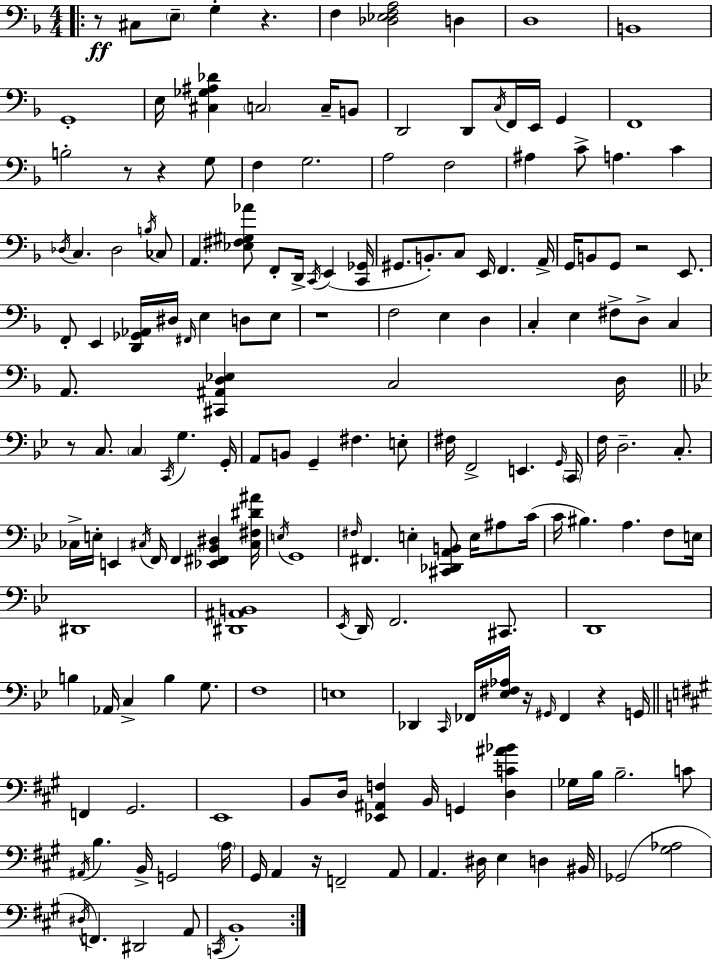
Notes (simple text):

R/e C#3/e E3/e G3/q R/q. F3/q [Db3,Eb3,F3,A3]/h D3/q D3/w B2/w G2/w E3/s [C#3,Gb3,A#3,Db4]/q C3/h C3/s B2/e D2/h D2/e {C3/s} F2/s E2/s G2/q F2/w B3/h R/e R/q G3/e F3/q G3/h. A3/h F3/h A#3/q C4/e A3/q. C4/q {Db3/s} C3/q. Db3/h {B3/s} Cb3/e A2/q. [Eb3,F#3,G#3,Ab4]/e F2/e D2/s {C2/s} E2/q [C2,Gb2]/s G#2/e. B2/e. C3/e E2/s F2/q. A2/s G2/s B2/e G2/e R/h E2/e. F2/e E2/q [D2,Gb2,Ab2]/s D#3/s {F#2/s} E3/q D3/e E3/e R/w F3/h E3/q D3/q C3/q E3/q F#3/e D3/e C3/q A2/e. [C#2,A#2,D3,Eb3]/q C3/h D3/s R/e C3/e. C3/q {C2/s} G3/q. G2/s A2/e B2/e G2/q F#3/q. E3/e F#3/s F2/h E2/q. {G2/s} C2/s F3/s D3/h. C3/e. Cb3/s E3/s E2/q {C#3/s} F2/s F2/q [Eb2,F#2,Bb2,D#3]/q [C#3,F#3,D#4,A#4]/s {E3/s} G2/w {F#3/s} F#2/q. E3/q [C#2,Db2,A2,B2]/e E3/s A#3/e C4/s C4/s B#3/q. A3/q. F3/e E3/s D#2/w [D#2,A#2,B2]/w {Eb2/s} D2/s F2/h. C#2/e. D2/w B3/q Ab2/s C3/q B3/q G3/e. F3/w E3/w Db2/q {C2/s} Fb2/s [Eb3,F#3,Ab3]/s R/s {G#2/s} Fb2/q R/q G2/s F2/q G#2/h. E2/w B2/e D3/s [Eb2,A#2,F3]/q B2/s G2/q [D3,C4,A#4,Bb4]/q Gb3/s B3/s B3/h. C4/e {A#2/s} B3/q. B2/s G2/h A3/s G#2/s A2/q R/s F2/h A2/e A2/q. D#3/s E3/q D3/q B#2/s Gb2/h [G#3,Ab3]/h {D#3/s} F2/q. D#2/h A2/e {C2/s} B2/w